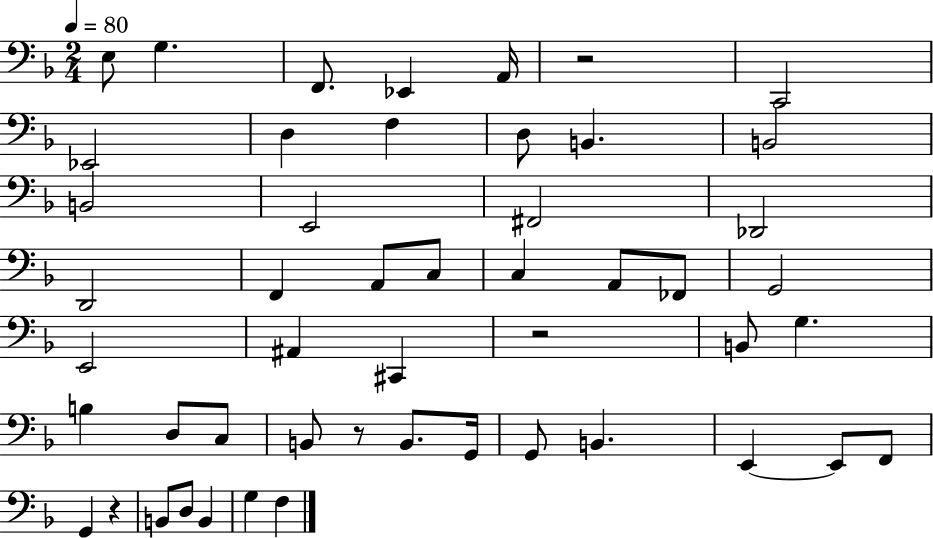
{
  \clef bass
  \numericTimeSignature
  \time 2/4
  \key f \major
  \tempo 4 = 80
  e8 g4. | f,8. ees,4 a,16 | r2 | c,2 | \break ees,2 | d4 f4 | d8 b,4. | b,2 | \break b,2 | e,2 | fis,2 | des,2 | \break d,2 | f,4 a,8 c8 | c4 a,8 fes,8 | g,2 | \break e,2 | ais,4 cis,4 | r2 | b,8 g4. | \break b4 d8 c8 | b,8 r8 b,8. g,16 | g,8 b,4. | e,4~ e,8 f,8 | \break g,4 r4 | b,8 d8 b,4 | g4 f4 | \bar "|."
}